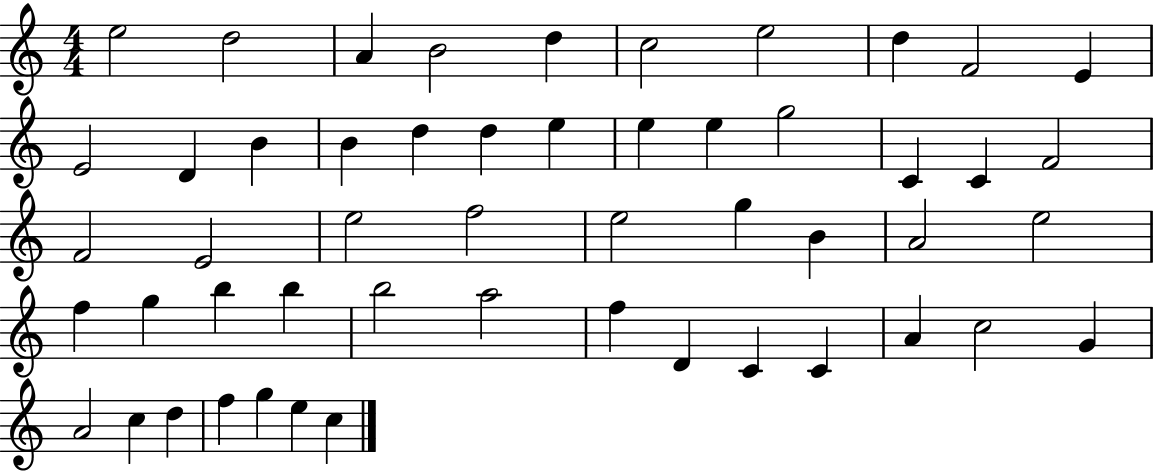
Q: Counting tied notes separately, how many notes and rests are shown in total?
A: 52